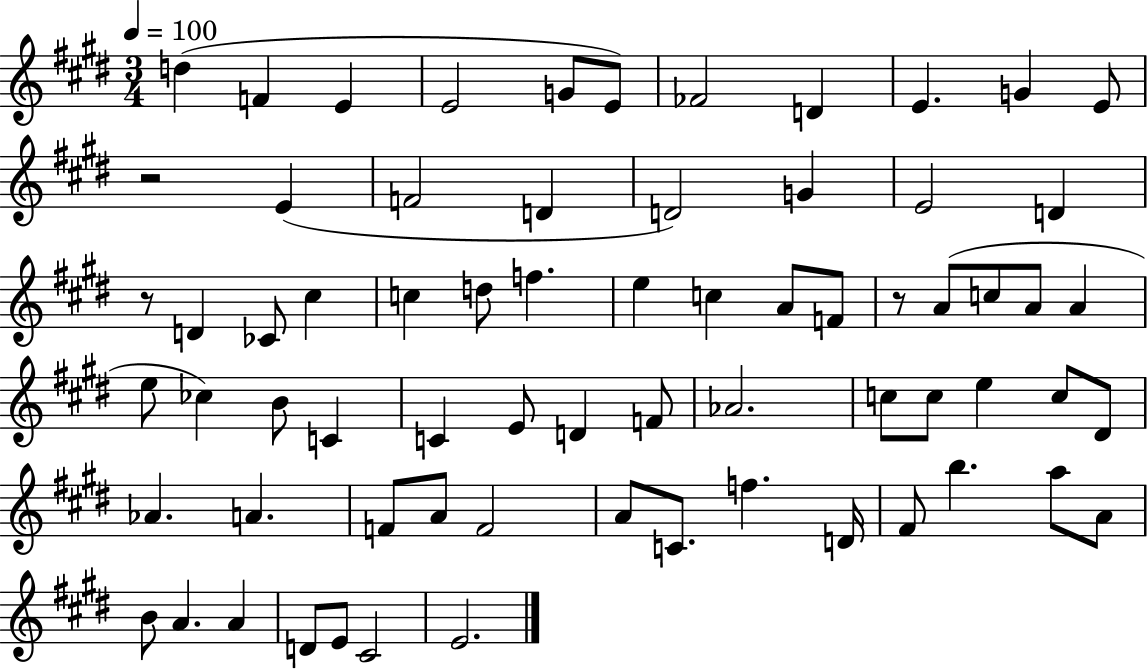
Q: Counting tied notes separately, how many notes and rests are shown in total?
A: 69